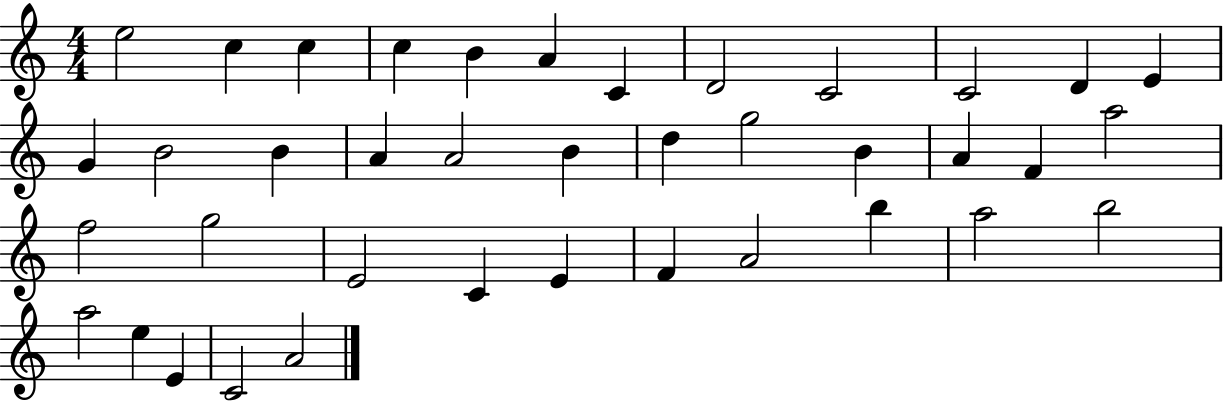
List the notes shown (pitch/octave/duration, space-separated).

E5/h C5/q C5/q C5/q B4/q A4/q C4/q D4/h C4/h C4/h D4/q E4/q G4/q B4/h B4/q A4/q A4/h B4/q D5/q G5/h B4/q A4/q F4/q A5/h F5/h G5/h E4/h C4/q E4/q F4/q A4/h B5/q A5/h B5/h A5/h E5/q E4/q C4/h A4/h